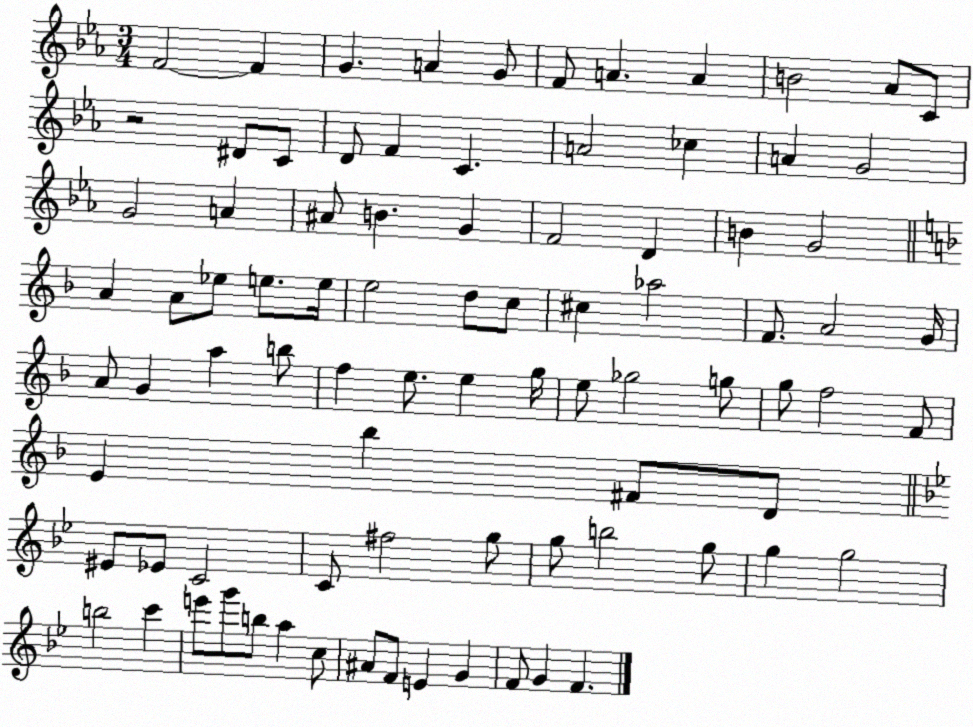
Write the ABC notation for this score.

X:1
T:
M:3/4
L:1/8
K:Eb
F4- F2 | G3 =A2 G | F =A3 =A2 | =B4 A C |
z4 ^D C | D F2 C3 | =A4 _c2 | =A2 G4 |
G4 =A2 | ^A =B3 G2 | F4 D2 | =B2 G4 ||
K:F
A2 A _e =e3/2 =e/2 | e4 d c | ^c2 _a4 | F3/2 A4 G/2 |
A G2 a2 =b | f2 e3/2 e2 g/2 | e _g4 =g | g f4 F |
E2 b2 ^F D ||
K:Bb
^E _E C4 | C ^f4 g | g =b4 g | g2 g4 |
=b4 c'2 | =e' g' =b a2 c | ^A F =E2 G2 | F G2 F3 |]